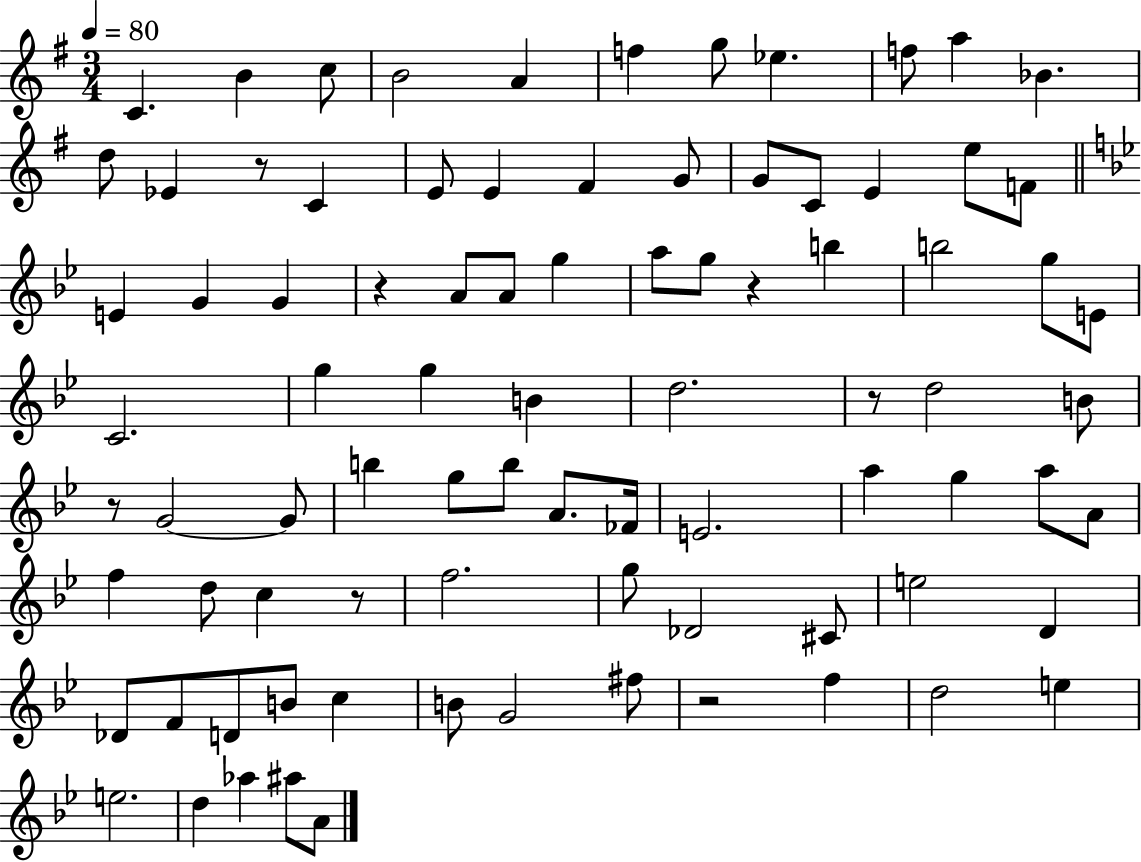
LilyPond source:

{
  \clef treble
  \numericTimeSignature
  \time 3/4
  \key g \major
  \tempo 4 = 80
  c'4. b'4 c''8 | b'2 a'4 | f''4 g''8 ees''4. | f''8 a''4 bes'4. | \break d''8 ees'4 r8 c'4 | e'8 e'4 fis'4 g'8 | g'8 c'8 e'4 e''8 f'8 | \bar "||" \break \key bes \major e'4 g'4 g'4 | r4 a'8 a'8 g''4 | a''8 g''8 r4 b''4 | b''2 g''8 e'8 | \break c'2. | g''4 g''4 b'4 | d''2. | r8 d''2 b'8 | \break r8 g'2~ g'8 | b''4 g''8 b''8 a'8. fes'16 | e'2. | a''4 g''4 a''8 a'8 | \break f''4 d''8 c''4 r8 | f''2. | g''8 des'2 cis'8 | e''2 d'4 | \break des'8 f'8 d'8 b'8 c''4 | b'8 g'2 fis''8 | r2 f''4 | d''2 e''4 | \break e''2. | d''4 aes''4 ais''8 a'8 | \bar "|."
}